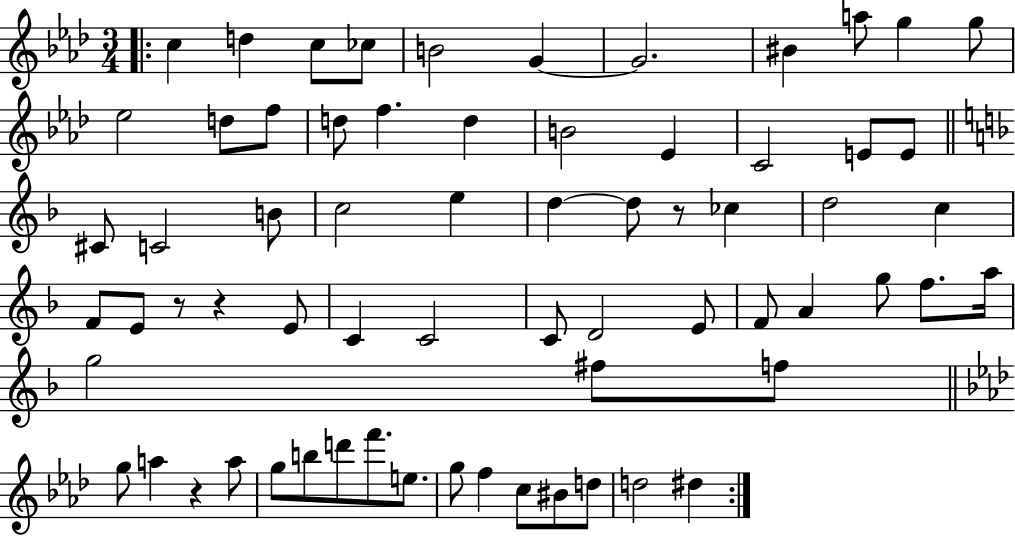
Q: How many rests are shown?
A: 4